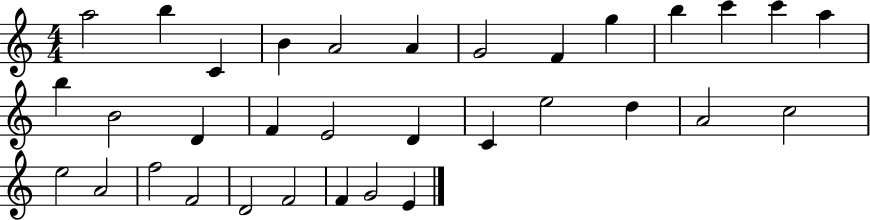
X:1
T:
M:4/4
L:1/8
K:C
a4 b2 C2 | B2 A4 A2 | G4 F2 g2 | b2 c'2 c'2 a2 |
b2 B4 D2 | F2 E4 D2 | C2 e4 d2 | A4 c4 |
e4 A4 | f4 F4 | D4 F4 | F2 G4 E2 |]